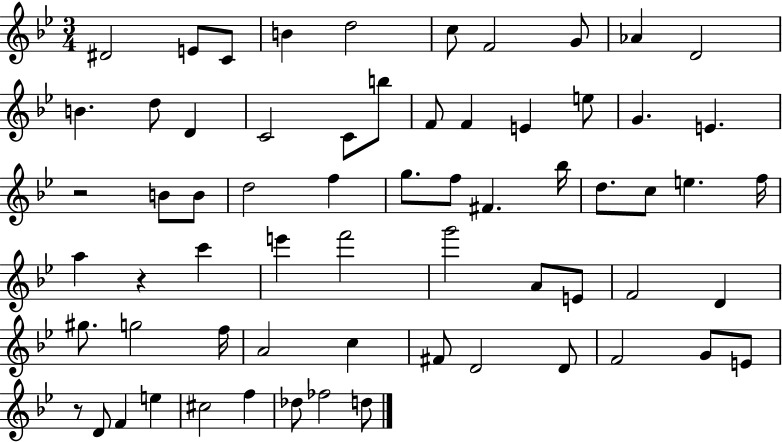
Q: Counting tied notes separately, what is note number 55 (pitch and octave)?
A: D4